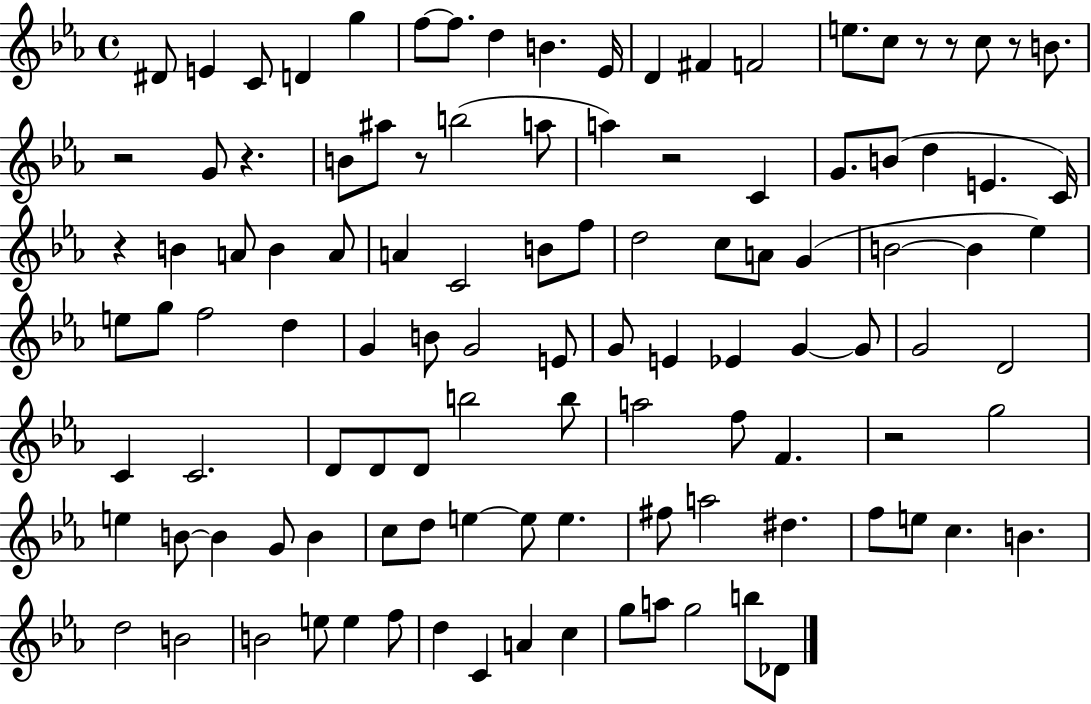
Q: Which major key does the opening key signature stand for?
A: Eb major